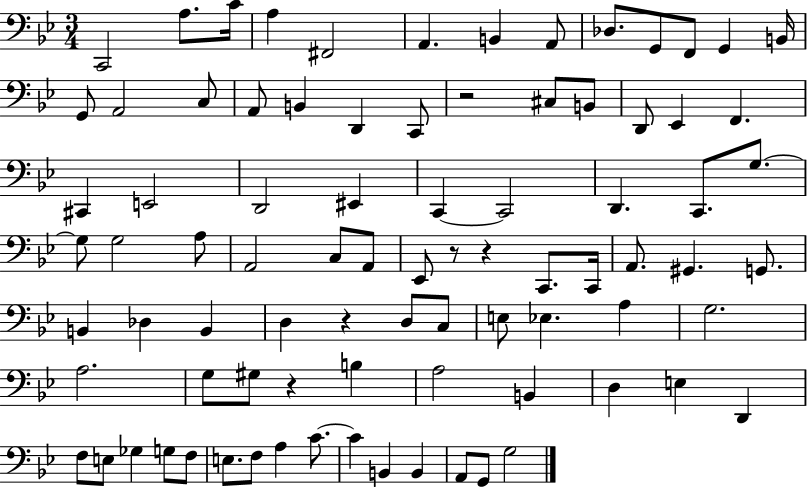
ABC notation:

X:1
T:
M:3/4
L:1/8
K:Bb clef=bass
C,,4 A,3/2 C/2 | A,2 ^F,,4 | A,,3 =B,,2 A,, | _D,3/2 G,, F,, G,,2 =B,,/2 |
G,, A,,4 C, | A,, =B,,2 D,,2 C,, | z4 ^C, =B,, | D,, E,,2 F,,3 |
^C,,2 =E,,4 | D,,4 ^E,,2 | C,,2- C,,4 | D,,3 C,,3/2 G,3/2- |
G, G,4 A, | A,,4 C, A,, | E,, z z2 C,,3/2 C,,/2 | A,,3/2 ^G,,3 =G,,3/2 |
=B,,2 _D,2 =B,,2 | D,2 z2 D, C, | =E, _E,3 A,2 | G,6 |
A,6 | G, ^G, z2 =B,2 | A,4 =B,,2 | D,2 =E,2 D,,2 |
F, =E, _G,2 =G, F, | =E,3/2 F, A,2 C3/2- | C2 =B,,2 =B,,2 | A,, G,, G,4 |]